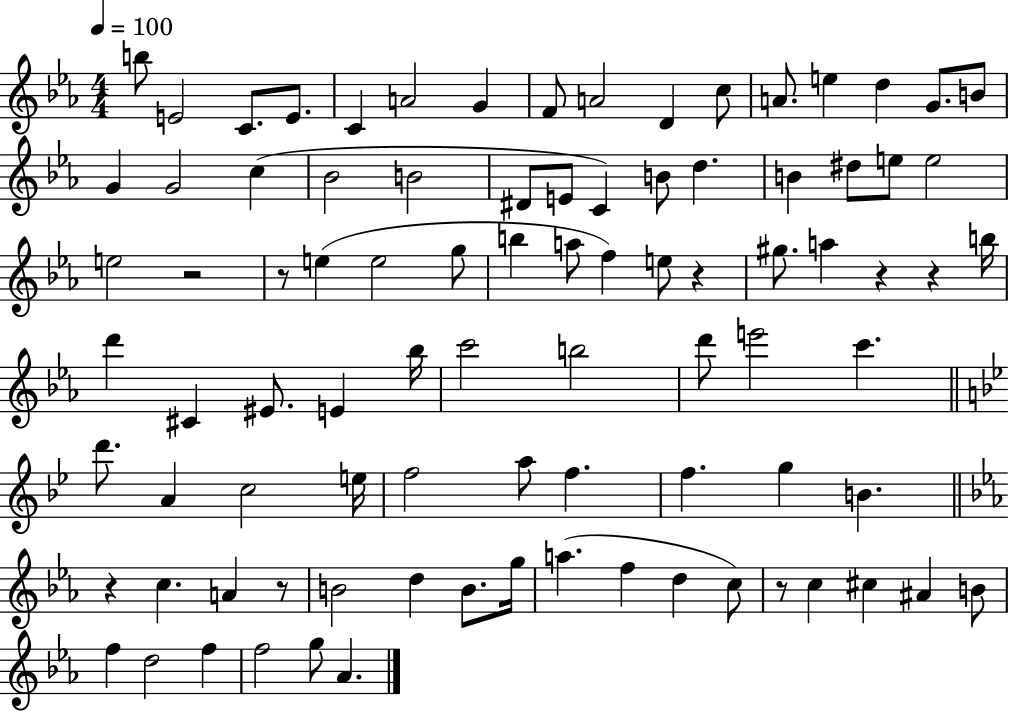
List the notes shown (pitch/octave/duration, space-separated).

B5/e E4/h C4/e. E4/e. C4/q A4/h G4/q F4/e A4/h D4/q C5/e A4/e. E5/q D5/q G4/e. B4/e G4/q G4/h C5/q Bb4/h B4/h D#4/e E4/e C4/q B4/e D5/q. B4/q D#5/e E5/e E5/h E5/h R/h R/e E5/q E5/h G5/e B5/q A5/e F5/q E5/e R/q G#5/e. A5/q R/q R/q B5/s D6/q C#4/q E#4/e. E4/q Bb5/s C6/h B5/h D6/e E6/h C6/q. D6/e. A4/q C5/h E5/s F5/h A5/e F5/q. F5/q. G5/q B4/q. R/q C5/q. A4/q R/e B4/h D5/q B4/e. G5/s A5/q. F5/q D5/q C5/e R/e C5/q C#5/q A#4/q B4/e F5/q D5/h F5/q F5/h G5/e Ab4/q.